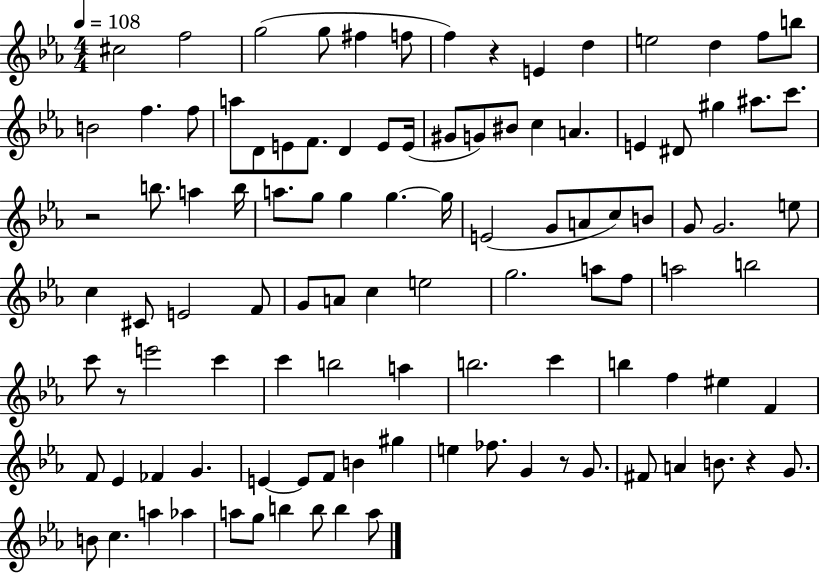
X:1
T:
M:4/4
L:1/8
Q:1/4=108
K:Eb
^c4 f4 | (g4 g ^f2 =f | f2) z2 =E2 d2 | =e4 d2 f =b |
=B4 f3 f | =a D =E F3/2 D2 =E (=E/2 | ^G =G) ^B c2 =A3 | =E2 ^D ^g2 ^a3/2 c'3/2 |
z4 =b3/2 =a2 =b/2 | =a3/2 g g2 g3- g/2 | (=E4 G =A c) =B | G G6 =e |
c2 ^C =E4 F | G =A c2 =e4 | g6 =a f | =a4 =b4 |
c' z =e'4 c'2 | c'2 =b4 =a2 | =b6 c'2 | =b2 f2 ^e2 F2 |
F E2 _F2 G3 | =E2- =E F =B2 ^g2 | =e2 _f3/2 G2 z G3/2 | ^F =A2 =B3/2 z2 G3/2 |
=B c3 =a2 _a2 | =a g =b2 =b =b2 =a |]